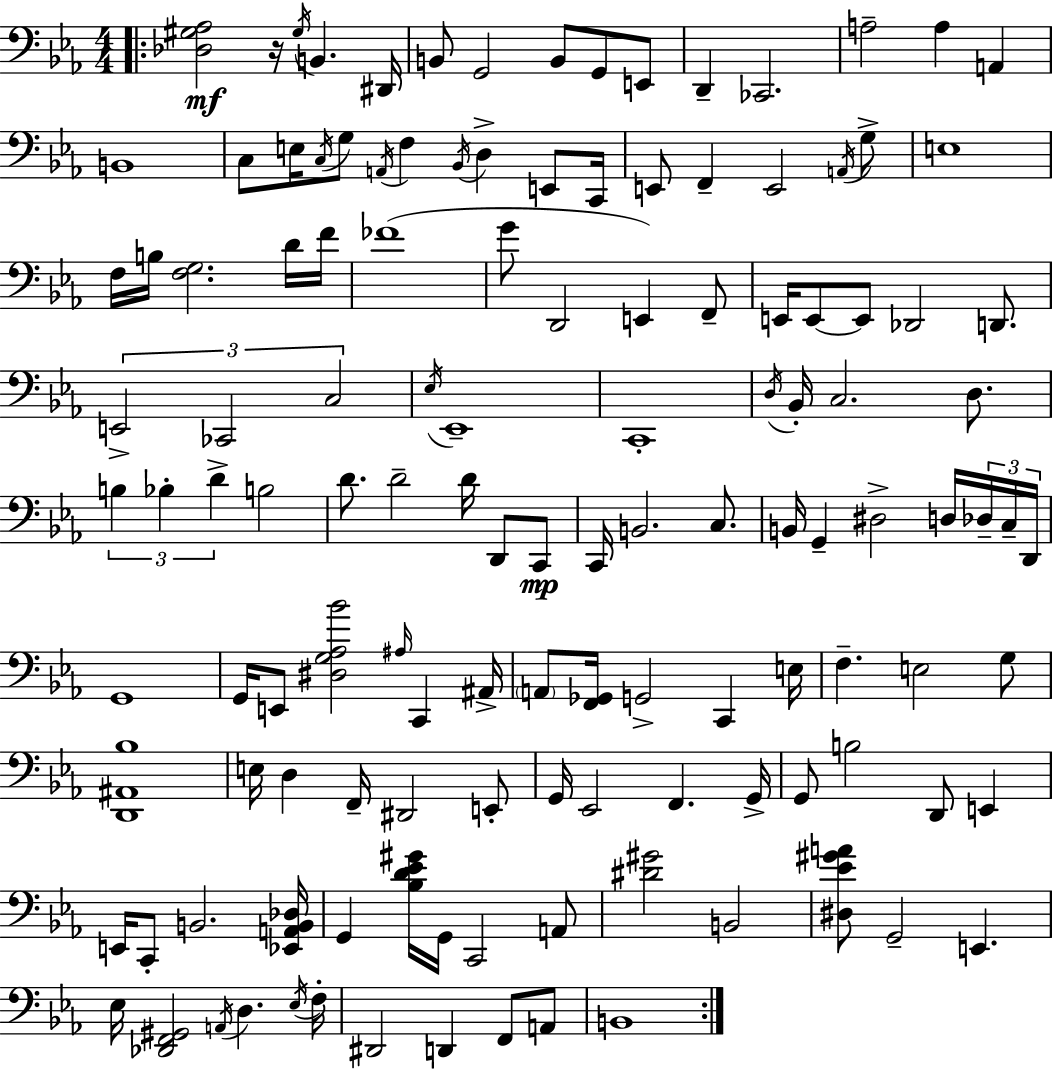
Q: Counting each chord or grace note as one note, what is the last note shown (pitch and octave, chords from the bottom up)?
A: B2